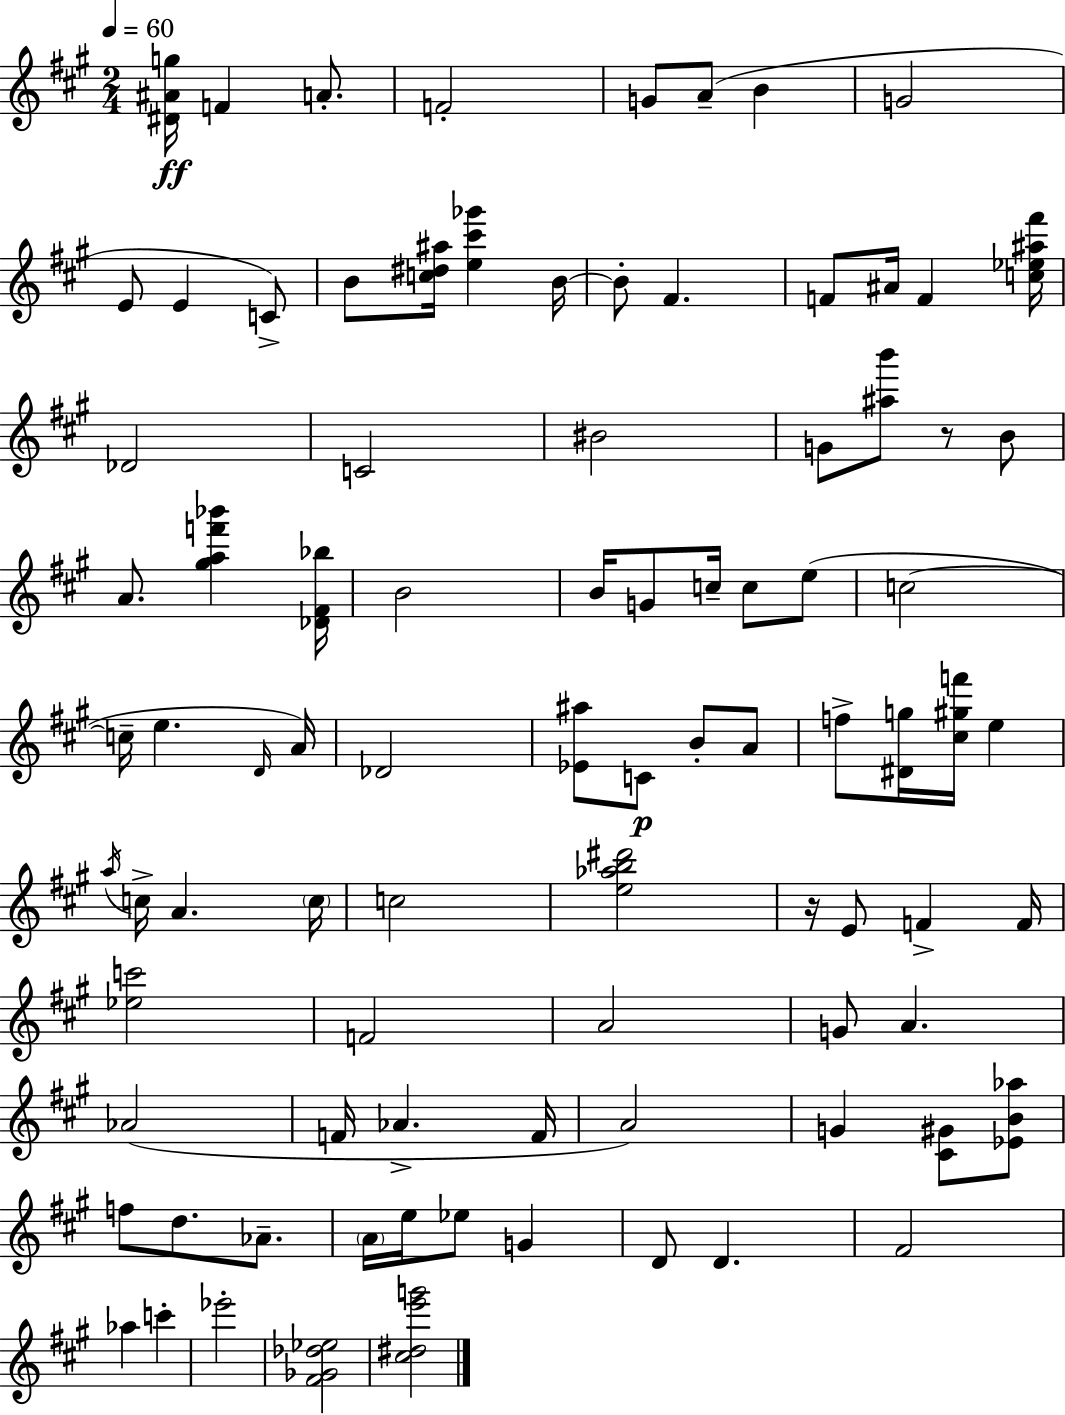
[D#4,A#4,G5]/s F4/q A4/e. F4/h G4/e A4/e B4/q G4/h E4/e E4/q C4/e B4/e [C5,D#5,A#5]/s [E5,C#6,Gb6]/q B4/s B4/e F#4/q. F4/e A#4/s F4/q [C5,Eb5,A#5,F#6]/s Db4/h C4/h B#4/h G4/e [A#5,B6]/e R/e B4/e A4/e. [G#5,A5,F6,Bb6]/q [Db4,F#4,Bb5]/s B4/h B4/s G4/e C5/s C5/e E5/e C5/h C5/s E5/q. {D4/s} A4/s Db4/h [Eb4,A#5]/e C4/e B4/e A4/e F5/e [D#4,G5]/s [C#5,G#5,F6]/s E5/q {A5/s} C5/s A4/q. C5/s C5/h [E5,Ab5,B5,D#6]/h R/s E4/e F4/q F4/s [Eb5,C6]/h F4/h A4/h G4/e A4/q. Ab4/h F4/s Ab4/q. F4/s A4/h G4/q [C#4,G#4]/e [Eb4,B4,Ab5]/e F5/e D5/e. Ab4/e. A4/s E5/s Eb5/e G4/q D4/e D4/q. F#4/h Ab5/q C6/q Eb6/h [F#4,Gb4,Db5,Eb5]/h [C#5,D#5,E6,G6]/h